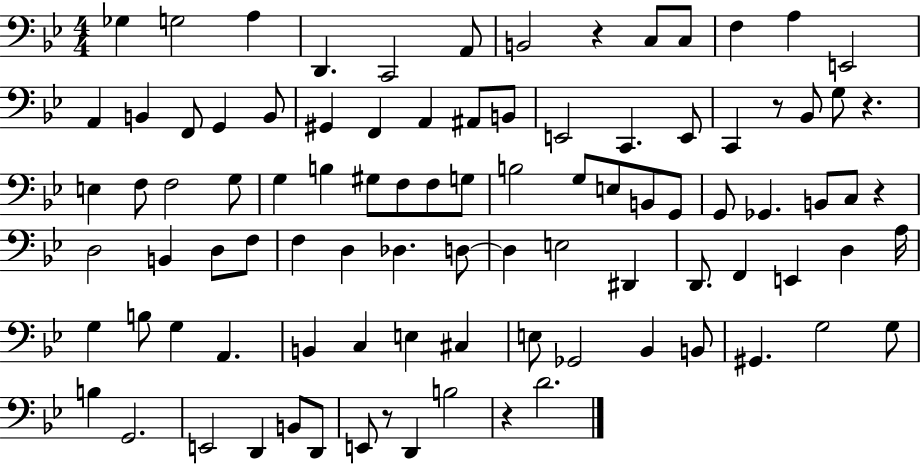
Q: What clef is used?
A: bass